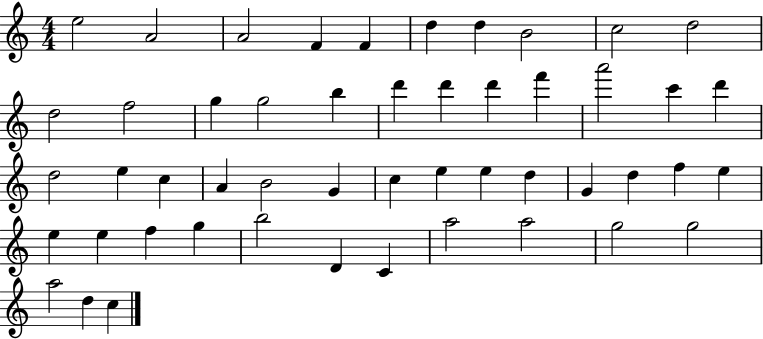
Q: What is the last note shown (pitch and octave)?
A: C5